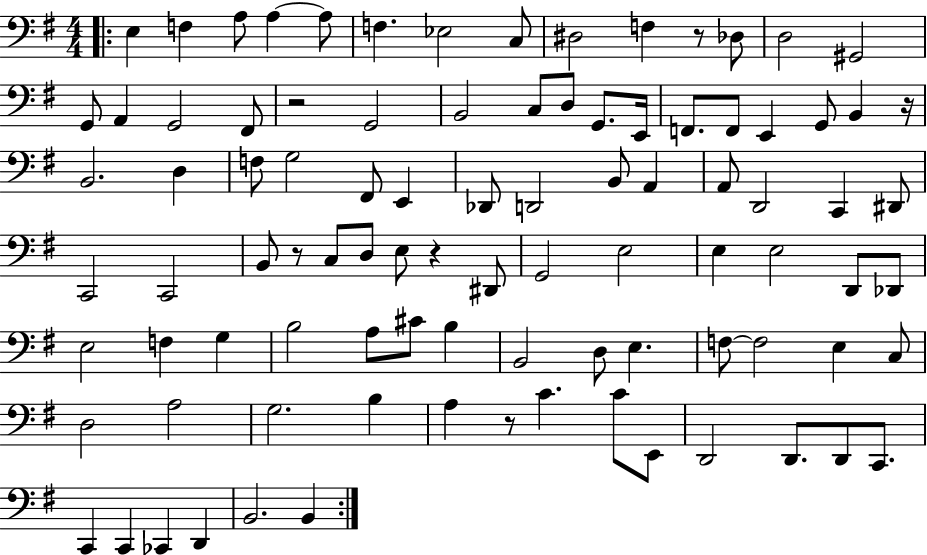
{
  \clef bass
  \numericTimeSignature
  \time 4/4
  \key g \major
  \repeat volta 2 { \bar ".|:" e4 f4 a8 a4~ a8 | f4. ees2 c8 | dis2 f4 r8 des8 | d2 gis,2 | \break g,8 a,4 g,2 fis,8 | r2 g,2 | b,2 c8 d8 g,8. e,16 | f,8. f,8 e,4 g,8 b,4 r16 | \break b,2. d4 | f8 g2 fis,8 e,4 | des,8 d,2 b,8 a,4 | a,8 d,2 c,4 dis,8 | \break c,2 c,2 | b,8 r8 c8 d8 e8 r4 dis,8 | g,2 e2 | e4 e2 d,8 des,8 | \break e2 f4 g4 | b2 a8 cis'8 b4 | b,2 d8 e4. | f8~ f2 e4 c8 | \break d2 a2 | g2. b4 | a4 r8 c'4. c'8 e,8 | d,2 d,8. d,8 c,8. | \break c,4 c,4 ces,4 d,4 | b,2. b,4 | }
}